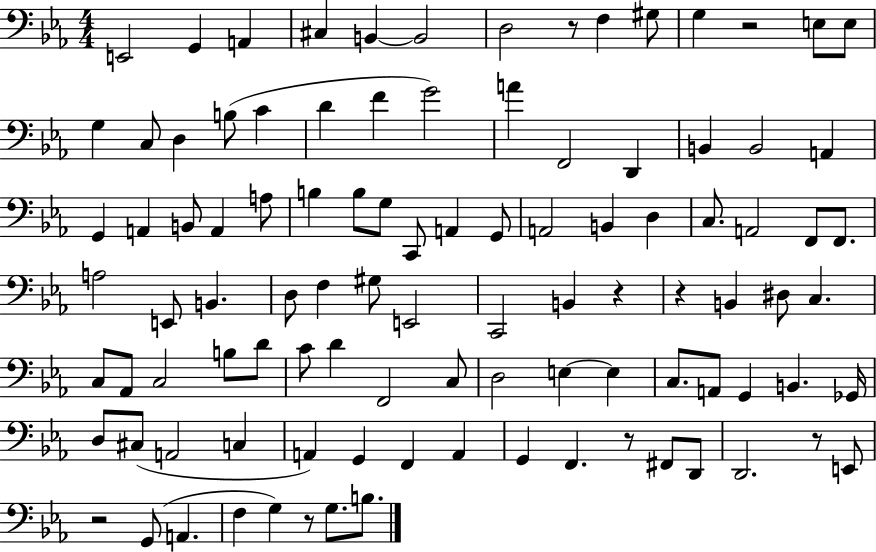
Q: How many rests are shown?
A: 8